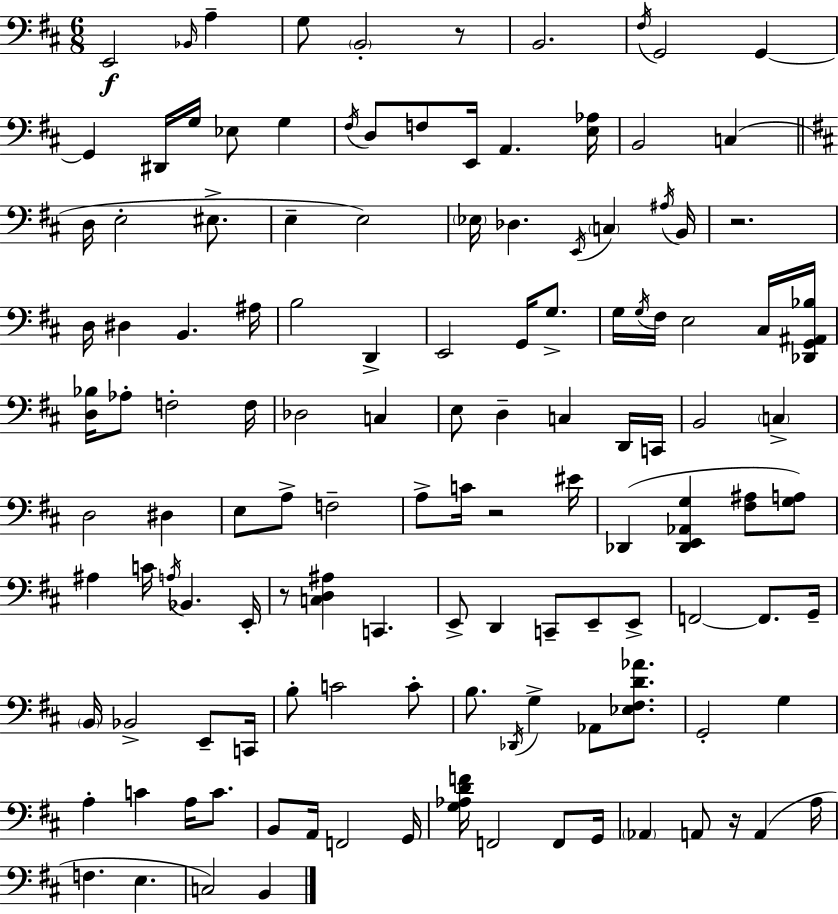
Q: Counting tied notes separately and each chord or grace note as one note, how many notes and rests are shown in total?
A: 127